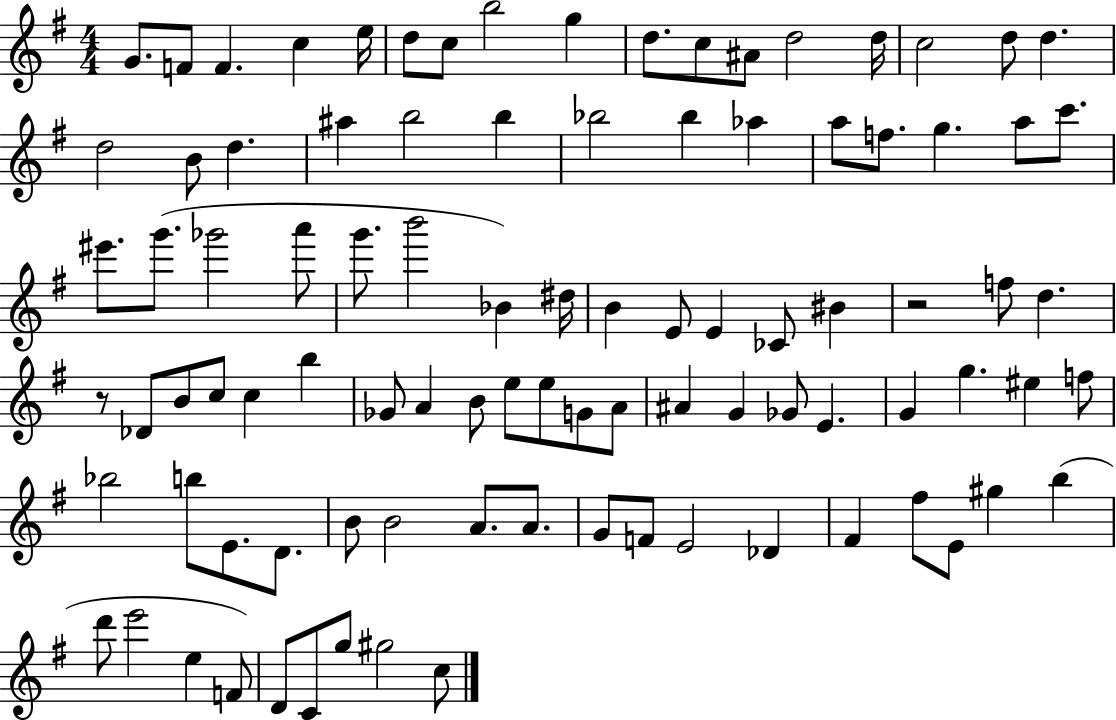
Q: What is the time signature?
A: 4/4